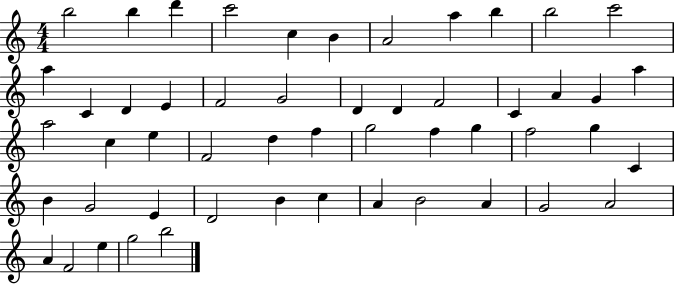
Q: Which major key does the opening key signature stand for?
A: C major